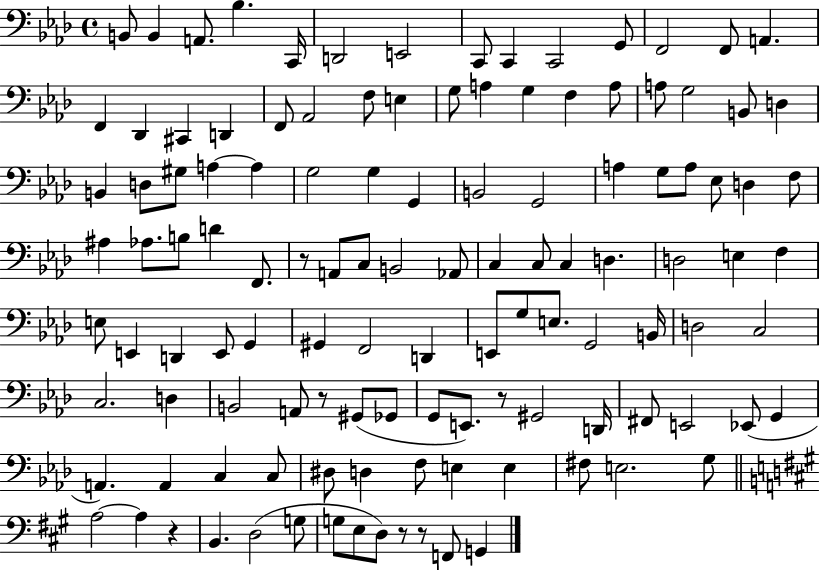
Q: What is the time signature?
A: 4/4